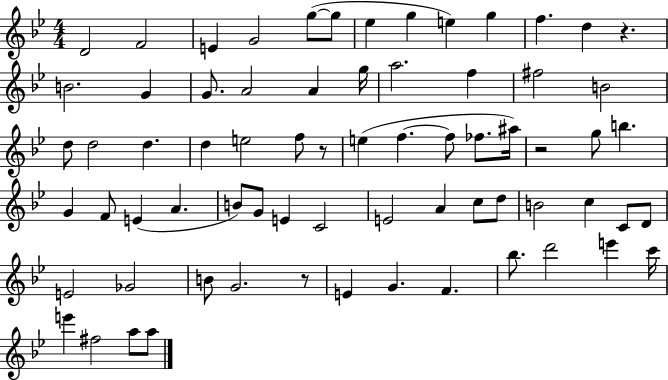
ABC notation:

X:1
T:
M:4/4
L:1/8
K:Bb
D4 F4 | =E2 G4 (g- g | e2 g2 =e2) g2 | f3 d2 z3 |
=B6 G2 | G3/2 A4 A2 g/2 | a6 f2 | ^f4 =B4 |
d d4 d3 | d2 =e4 f z | (=e2 f3- f _f3/2 ^a/2) | z4 g =b3 |
G2 F (=E2 A3 | =B) G =E2 C4 | =E4 A2 c d | =B4 c2 C D |
=E4 _G4 | =B G6 z | =E2 G3 F3 | b3/2 d'4 =e'2 c'/2 |
=e'2 ^f4 a a |]